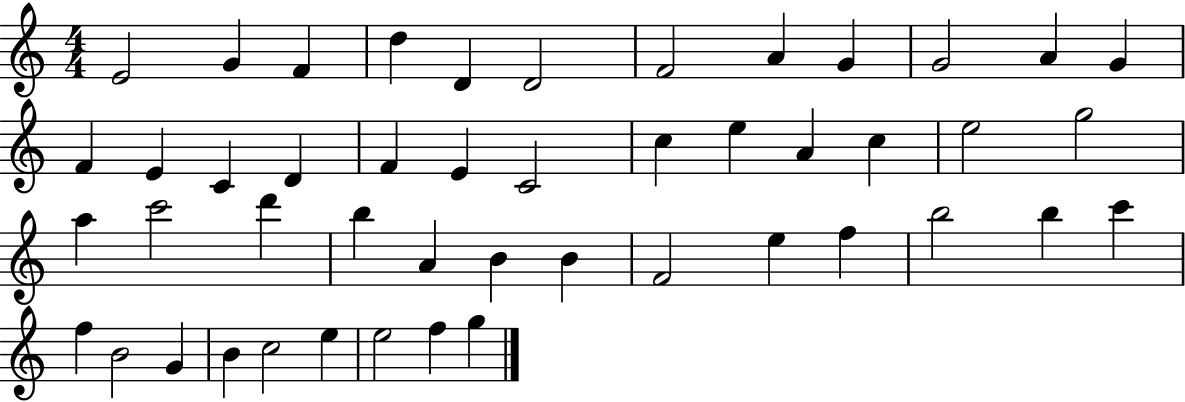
{
  \clef treble
  \numericTimeSignature
  \time 4/4
  \key c \major
  e'2 g'4 f'4 | d''4 d'4 d'2 | f'2 a'4 g'4 | g'2 a'4 g'4 | \break f'4 e'4 c'4 d'4 | f'4 e'4 c'2 | c''4 e''4 a'4 c''4 | e''2 g''2 | \break a''4 c'''2 d'''4 | b''4 a'4 b'4 b'4 | f'2 e''4 f''4 | b''2 b''4 c'''4 | \break f''4 b'2 g'4 | b'4 c''2 e''4 | e''2 f''4 g''4 | \bar "|."
}